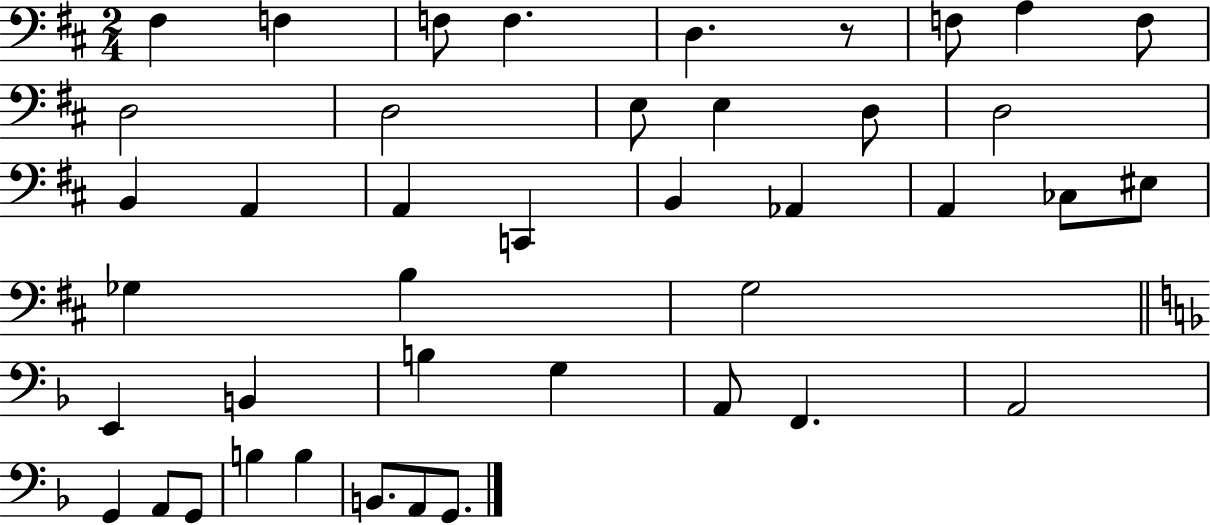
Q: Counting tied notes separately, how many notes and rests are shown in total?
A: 42